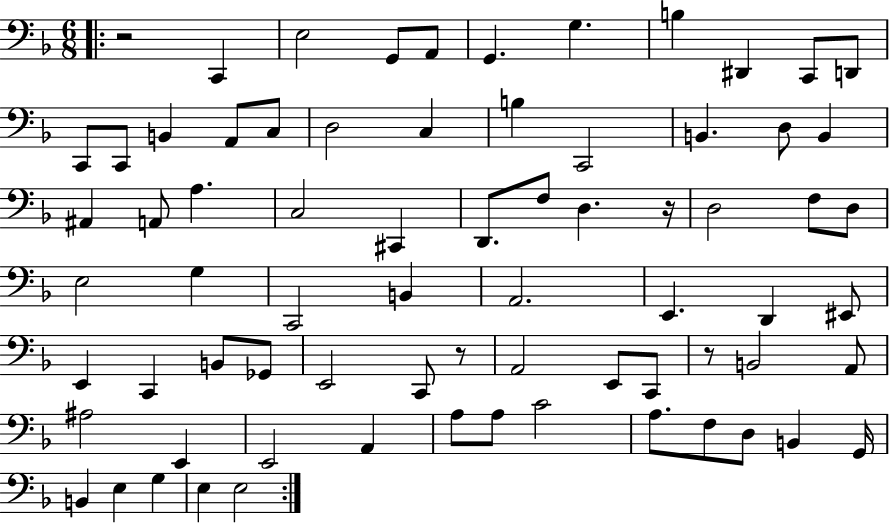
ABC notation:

X:1
T:
M:6/8
L:1/8
K:F clef=bass
|: z4 C,,2 | E,4 G,, A,, | G,,3 G,3 | =B,2 ^D,,2 C,, =D,, |
C,, C,, =B,,2 A,, C, | D,4 C,2 | =B,2 C,,4 | =B,,3 D, =B,,2 |
^A,,2 =A,, =A,3 | C,4 ^C,,2 | D,,3/2 F, D,3 z/2 | D,4 F, D, |
E,4 G,2 | C,,4 =B,,2 | A,,6 | E,,3 D,,2 ^E,, |
E,,2 C,,2 =B,, _G,, | E,,4 C,, z | A,,4 E,, C,, | z =B,,4 A,, |
^A,4 E,,2 | E,,4 A,,2 | A, A, C4 | A,3/2 F, D, =B,,2 G,,/2 |
=B,,2 E,2 G,2 | E,2 E,4 :|